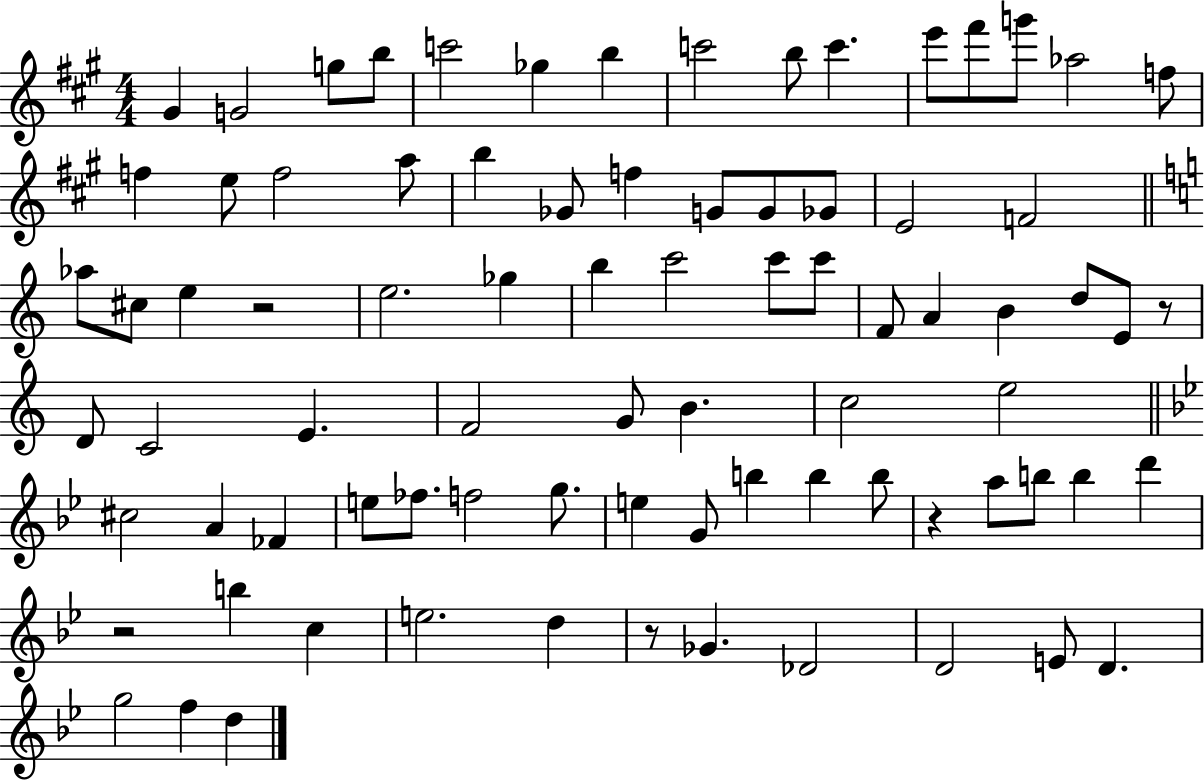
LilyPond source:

{
  \clef treble
  \numericTimeSignature
  \time 4/4
  \key a \major
  gis'4 g'2 g''8 b''8 | c'''2 ges''4 b''4 | c'''2 b''8 c'''4. | e'''8 fis'''8 g'''8 aes''2 f''8 | \break f''4 e''8 f''2 a''8 | b''4 ges'8 f''4 g'8 g'8 ges'8 | e'2 f'2 | \bar "||" \break \key c \major aes''8 cis''8 e''4 r2 | e''2. ges''4 | b''4 c'''2 c'''8 c'''8 | f'8 a'4 b'4 d''8 e'8 r8 | \break d'8 c'2 e'4. | f'2 g'8 b'4. | c''2 e''2 | \bar "||" \break \key g \minor cis''2 a'4 fes'4 | e''8 fes''8. f''2 g''8. | e''4 g'8 b''4 b''4 b''8 | r4 a''8 b''8 b''4 d'''4 | \break r2 b''4 c''4 | e''2. d''4 | r8 ges'4. des'2 | d'2 e'8 d'4. | \break g''2 f''4 d''4 | \bar "|."
}